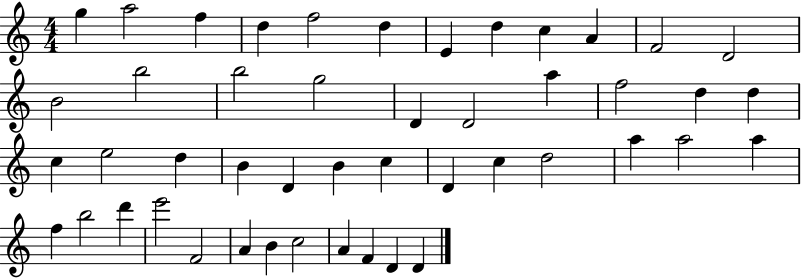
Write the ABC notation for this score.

X:1
T:
M:4/4
L:1/8
K:C
g2 a4 f2 | d2 f4 d2 | E2 d2 c2 A2 | F4 D4 |
B4 b4 | b4 g4 | D2 D4 a2 | f4 d2 d2 |
c2 e4 d2 | B2 D2 B2 c2 | D2 c2 d4 | a2 a4 a2 |
f2 b4 d'2 | e'4 F4 | A2 B2 c4 | A2 F2 D2 D2 |]